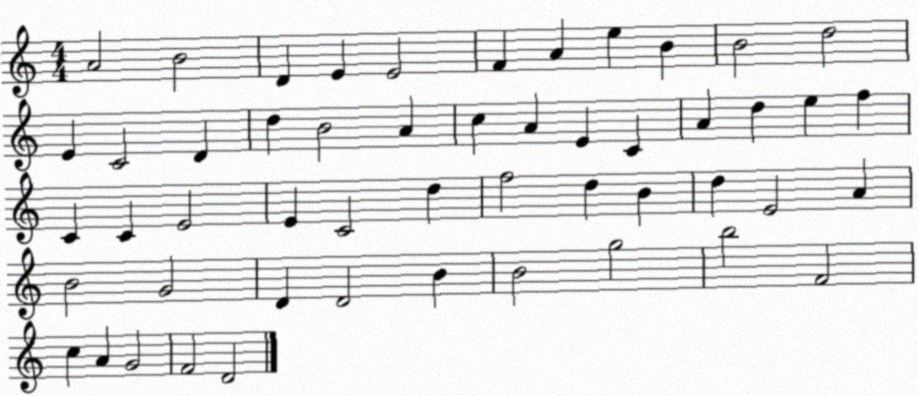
X:1
T:
M:4/4
L:1/8
K:C
A4 B4 | D2 E2 E4 | F2 A2 e2 B2 | B4 d4 |
E2 C4 D2 | d2 B4 A2 | c2 A2 E2 C2 | A2 d2 e2 f2 |
C2 C2 E4 | E2 C4 d2 | f4 d2 B2 | d2 E4 A2 |
B4 G4 | D2 D4 B2 | B4 g4 | b4 F4 |
c2 A2 G4 | F4 D4 |]